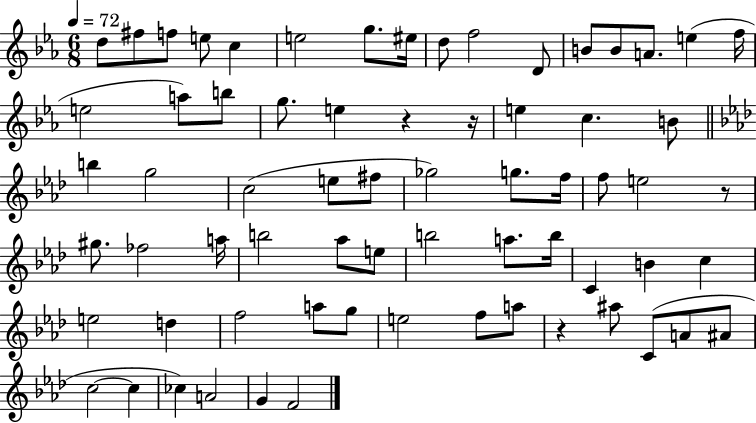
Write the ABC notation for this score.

X:1
T:
M:6/8
L:1/8
Q:1/4=72
K:Eb
d ^f =f =e c2 | =e4 g3/2 ^e/2 | d f4 D | =B =B =A3/2 (=e2 f/2 |
=e4 =a) =b | g3/2 =e2 z2 z/2 | =e2 c3 =B ||
K:Fm
=b2 g4 | (c4 =e ^f | _g4) =g3/2 f/2 | f =e4 z |
^g3/2 _f4 =a/2 | =b4 a =e | =b4 =a3/2 =b/2 | C2 =B2 c2 |
=e4 =d2 | f4 =a g | =e4 f =a | z2 ^a (C =A ^A |
c4- c2 | _c2) =A4 | G2 F4 |]